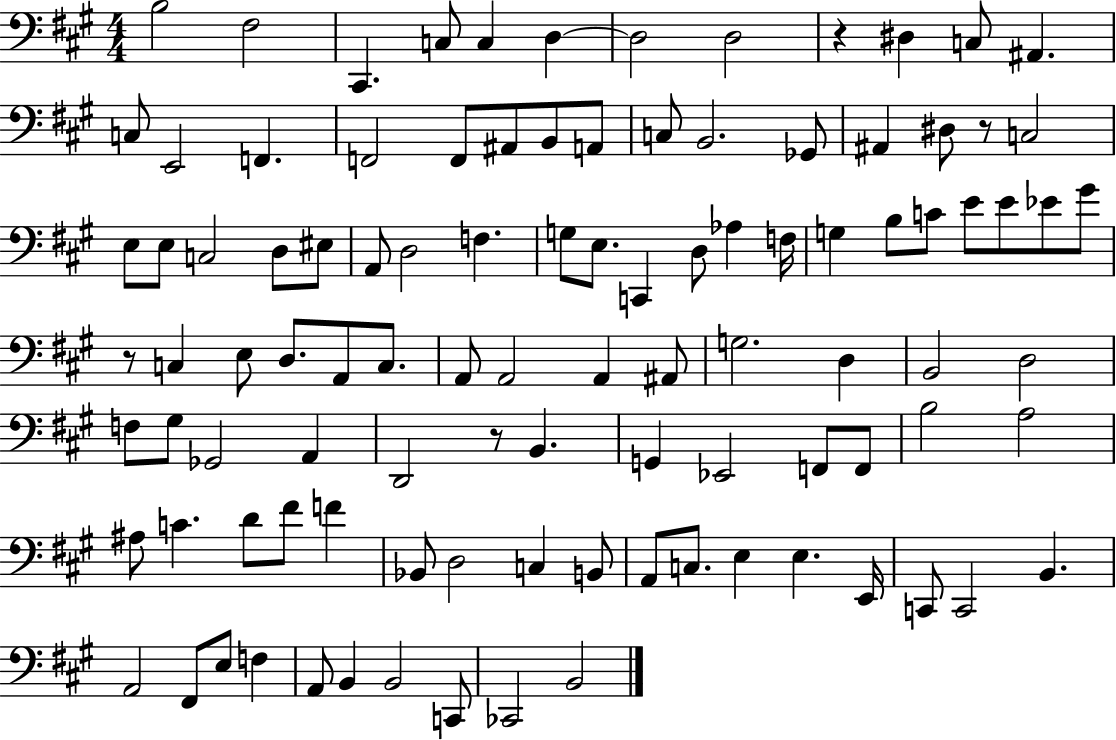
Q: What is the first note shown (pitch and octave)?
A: B3